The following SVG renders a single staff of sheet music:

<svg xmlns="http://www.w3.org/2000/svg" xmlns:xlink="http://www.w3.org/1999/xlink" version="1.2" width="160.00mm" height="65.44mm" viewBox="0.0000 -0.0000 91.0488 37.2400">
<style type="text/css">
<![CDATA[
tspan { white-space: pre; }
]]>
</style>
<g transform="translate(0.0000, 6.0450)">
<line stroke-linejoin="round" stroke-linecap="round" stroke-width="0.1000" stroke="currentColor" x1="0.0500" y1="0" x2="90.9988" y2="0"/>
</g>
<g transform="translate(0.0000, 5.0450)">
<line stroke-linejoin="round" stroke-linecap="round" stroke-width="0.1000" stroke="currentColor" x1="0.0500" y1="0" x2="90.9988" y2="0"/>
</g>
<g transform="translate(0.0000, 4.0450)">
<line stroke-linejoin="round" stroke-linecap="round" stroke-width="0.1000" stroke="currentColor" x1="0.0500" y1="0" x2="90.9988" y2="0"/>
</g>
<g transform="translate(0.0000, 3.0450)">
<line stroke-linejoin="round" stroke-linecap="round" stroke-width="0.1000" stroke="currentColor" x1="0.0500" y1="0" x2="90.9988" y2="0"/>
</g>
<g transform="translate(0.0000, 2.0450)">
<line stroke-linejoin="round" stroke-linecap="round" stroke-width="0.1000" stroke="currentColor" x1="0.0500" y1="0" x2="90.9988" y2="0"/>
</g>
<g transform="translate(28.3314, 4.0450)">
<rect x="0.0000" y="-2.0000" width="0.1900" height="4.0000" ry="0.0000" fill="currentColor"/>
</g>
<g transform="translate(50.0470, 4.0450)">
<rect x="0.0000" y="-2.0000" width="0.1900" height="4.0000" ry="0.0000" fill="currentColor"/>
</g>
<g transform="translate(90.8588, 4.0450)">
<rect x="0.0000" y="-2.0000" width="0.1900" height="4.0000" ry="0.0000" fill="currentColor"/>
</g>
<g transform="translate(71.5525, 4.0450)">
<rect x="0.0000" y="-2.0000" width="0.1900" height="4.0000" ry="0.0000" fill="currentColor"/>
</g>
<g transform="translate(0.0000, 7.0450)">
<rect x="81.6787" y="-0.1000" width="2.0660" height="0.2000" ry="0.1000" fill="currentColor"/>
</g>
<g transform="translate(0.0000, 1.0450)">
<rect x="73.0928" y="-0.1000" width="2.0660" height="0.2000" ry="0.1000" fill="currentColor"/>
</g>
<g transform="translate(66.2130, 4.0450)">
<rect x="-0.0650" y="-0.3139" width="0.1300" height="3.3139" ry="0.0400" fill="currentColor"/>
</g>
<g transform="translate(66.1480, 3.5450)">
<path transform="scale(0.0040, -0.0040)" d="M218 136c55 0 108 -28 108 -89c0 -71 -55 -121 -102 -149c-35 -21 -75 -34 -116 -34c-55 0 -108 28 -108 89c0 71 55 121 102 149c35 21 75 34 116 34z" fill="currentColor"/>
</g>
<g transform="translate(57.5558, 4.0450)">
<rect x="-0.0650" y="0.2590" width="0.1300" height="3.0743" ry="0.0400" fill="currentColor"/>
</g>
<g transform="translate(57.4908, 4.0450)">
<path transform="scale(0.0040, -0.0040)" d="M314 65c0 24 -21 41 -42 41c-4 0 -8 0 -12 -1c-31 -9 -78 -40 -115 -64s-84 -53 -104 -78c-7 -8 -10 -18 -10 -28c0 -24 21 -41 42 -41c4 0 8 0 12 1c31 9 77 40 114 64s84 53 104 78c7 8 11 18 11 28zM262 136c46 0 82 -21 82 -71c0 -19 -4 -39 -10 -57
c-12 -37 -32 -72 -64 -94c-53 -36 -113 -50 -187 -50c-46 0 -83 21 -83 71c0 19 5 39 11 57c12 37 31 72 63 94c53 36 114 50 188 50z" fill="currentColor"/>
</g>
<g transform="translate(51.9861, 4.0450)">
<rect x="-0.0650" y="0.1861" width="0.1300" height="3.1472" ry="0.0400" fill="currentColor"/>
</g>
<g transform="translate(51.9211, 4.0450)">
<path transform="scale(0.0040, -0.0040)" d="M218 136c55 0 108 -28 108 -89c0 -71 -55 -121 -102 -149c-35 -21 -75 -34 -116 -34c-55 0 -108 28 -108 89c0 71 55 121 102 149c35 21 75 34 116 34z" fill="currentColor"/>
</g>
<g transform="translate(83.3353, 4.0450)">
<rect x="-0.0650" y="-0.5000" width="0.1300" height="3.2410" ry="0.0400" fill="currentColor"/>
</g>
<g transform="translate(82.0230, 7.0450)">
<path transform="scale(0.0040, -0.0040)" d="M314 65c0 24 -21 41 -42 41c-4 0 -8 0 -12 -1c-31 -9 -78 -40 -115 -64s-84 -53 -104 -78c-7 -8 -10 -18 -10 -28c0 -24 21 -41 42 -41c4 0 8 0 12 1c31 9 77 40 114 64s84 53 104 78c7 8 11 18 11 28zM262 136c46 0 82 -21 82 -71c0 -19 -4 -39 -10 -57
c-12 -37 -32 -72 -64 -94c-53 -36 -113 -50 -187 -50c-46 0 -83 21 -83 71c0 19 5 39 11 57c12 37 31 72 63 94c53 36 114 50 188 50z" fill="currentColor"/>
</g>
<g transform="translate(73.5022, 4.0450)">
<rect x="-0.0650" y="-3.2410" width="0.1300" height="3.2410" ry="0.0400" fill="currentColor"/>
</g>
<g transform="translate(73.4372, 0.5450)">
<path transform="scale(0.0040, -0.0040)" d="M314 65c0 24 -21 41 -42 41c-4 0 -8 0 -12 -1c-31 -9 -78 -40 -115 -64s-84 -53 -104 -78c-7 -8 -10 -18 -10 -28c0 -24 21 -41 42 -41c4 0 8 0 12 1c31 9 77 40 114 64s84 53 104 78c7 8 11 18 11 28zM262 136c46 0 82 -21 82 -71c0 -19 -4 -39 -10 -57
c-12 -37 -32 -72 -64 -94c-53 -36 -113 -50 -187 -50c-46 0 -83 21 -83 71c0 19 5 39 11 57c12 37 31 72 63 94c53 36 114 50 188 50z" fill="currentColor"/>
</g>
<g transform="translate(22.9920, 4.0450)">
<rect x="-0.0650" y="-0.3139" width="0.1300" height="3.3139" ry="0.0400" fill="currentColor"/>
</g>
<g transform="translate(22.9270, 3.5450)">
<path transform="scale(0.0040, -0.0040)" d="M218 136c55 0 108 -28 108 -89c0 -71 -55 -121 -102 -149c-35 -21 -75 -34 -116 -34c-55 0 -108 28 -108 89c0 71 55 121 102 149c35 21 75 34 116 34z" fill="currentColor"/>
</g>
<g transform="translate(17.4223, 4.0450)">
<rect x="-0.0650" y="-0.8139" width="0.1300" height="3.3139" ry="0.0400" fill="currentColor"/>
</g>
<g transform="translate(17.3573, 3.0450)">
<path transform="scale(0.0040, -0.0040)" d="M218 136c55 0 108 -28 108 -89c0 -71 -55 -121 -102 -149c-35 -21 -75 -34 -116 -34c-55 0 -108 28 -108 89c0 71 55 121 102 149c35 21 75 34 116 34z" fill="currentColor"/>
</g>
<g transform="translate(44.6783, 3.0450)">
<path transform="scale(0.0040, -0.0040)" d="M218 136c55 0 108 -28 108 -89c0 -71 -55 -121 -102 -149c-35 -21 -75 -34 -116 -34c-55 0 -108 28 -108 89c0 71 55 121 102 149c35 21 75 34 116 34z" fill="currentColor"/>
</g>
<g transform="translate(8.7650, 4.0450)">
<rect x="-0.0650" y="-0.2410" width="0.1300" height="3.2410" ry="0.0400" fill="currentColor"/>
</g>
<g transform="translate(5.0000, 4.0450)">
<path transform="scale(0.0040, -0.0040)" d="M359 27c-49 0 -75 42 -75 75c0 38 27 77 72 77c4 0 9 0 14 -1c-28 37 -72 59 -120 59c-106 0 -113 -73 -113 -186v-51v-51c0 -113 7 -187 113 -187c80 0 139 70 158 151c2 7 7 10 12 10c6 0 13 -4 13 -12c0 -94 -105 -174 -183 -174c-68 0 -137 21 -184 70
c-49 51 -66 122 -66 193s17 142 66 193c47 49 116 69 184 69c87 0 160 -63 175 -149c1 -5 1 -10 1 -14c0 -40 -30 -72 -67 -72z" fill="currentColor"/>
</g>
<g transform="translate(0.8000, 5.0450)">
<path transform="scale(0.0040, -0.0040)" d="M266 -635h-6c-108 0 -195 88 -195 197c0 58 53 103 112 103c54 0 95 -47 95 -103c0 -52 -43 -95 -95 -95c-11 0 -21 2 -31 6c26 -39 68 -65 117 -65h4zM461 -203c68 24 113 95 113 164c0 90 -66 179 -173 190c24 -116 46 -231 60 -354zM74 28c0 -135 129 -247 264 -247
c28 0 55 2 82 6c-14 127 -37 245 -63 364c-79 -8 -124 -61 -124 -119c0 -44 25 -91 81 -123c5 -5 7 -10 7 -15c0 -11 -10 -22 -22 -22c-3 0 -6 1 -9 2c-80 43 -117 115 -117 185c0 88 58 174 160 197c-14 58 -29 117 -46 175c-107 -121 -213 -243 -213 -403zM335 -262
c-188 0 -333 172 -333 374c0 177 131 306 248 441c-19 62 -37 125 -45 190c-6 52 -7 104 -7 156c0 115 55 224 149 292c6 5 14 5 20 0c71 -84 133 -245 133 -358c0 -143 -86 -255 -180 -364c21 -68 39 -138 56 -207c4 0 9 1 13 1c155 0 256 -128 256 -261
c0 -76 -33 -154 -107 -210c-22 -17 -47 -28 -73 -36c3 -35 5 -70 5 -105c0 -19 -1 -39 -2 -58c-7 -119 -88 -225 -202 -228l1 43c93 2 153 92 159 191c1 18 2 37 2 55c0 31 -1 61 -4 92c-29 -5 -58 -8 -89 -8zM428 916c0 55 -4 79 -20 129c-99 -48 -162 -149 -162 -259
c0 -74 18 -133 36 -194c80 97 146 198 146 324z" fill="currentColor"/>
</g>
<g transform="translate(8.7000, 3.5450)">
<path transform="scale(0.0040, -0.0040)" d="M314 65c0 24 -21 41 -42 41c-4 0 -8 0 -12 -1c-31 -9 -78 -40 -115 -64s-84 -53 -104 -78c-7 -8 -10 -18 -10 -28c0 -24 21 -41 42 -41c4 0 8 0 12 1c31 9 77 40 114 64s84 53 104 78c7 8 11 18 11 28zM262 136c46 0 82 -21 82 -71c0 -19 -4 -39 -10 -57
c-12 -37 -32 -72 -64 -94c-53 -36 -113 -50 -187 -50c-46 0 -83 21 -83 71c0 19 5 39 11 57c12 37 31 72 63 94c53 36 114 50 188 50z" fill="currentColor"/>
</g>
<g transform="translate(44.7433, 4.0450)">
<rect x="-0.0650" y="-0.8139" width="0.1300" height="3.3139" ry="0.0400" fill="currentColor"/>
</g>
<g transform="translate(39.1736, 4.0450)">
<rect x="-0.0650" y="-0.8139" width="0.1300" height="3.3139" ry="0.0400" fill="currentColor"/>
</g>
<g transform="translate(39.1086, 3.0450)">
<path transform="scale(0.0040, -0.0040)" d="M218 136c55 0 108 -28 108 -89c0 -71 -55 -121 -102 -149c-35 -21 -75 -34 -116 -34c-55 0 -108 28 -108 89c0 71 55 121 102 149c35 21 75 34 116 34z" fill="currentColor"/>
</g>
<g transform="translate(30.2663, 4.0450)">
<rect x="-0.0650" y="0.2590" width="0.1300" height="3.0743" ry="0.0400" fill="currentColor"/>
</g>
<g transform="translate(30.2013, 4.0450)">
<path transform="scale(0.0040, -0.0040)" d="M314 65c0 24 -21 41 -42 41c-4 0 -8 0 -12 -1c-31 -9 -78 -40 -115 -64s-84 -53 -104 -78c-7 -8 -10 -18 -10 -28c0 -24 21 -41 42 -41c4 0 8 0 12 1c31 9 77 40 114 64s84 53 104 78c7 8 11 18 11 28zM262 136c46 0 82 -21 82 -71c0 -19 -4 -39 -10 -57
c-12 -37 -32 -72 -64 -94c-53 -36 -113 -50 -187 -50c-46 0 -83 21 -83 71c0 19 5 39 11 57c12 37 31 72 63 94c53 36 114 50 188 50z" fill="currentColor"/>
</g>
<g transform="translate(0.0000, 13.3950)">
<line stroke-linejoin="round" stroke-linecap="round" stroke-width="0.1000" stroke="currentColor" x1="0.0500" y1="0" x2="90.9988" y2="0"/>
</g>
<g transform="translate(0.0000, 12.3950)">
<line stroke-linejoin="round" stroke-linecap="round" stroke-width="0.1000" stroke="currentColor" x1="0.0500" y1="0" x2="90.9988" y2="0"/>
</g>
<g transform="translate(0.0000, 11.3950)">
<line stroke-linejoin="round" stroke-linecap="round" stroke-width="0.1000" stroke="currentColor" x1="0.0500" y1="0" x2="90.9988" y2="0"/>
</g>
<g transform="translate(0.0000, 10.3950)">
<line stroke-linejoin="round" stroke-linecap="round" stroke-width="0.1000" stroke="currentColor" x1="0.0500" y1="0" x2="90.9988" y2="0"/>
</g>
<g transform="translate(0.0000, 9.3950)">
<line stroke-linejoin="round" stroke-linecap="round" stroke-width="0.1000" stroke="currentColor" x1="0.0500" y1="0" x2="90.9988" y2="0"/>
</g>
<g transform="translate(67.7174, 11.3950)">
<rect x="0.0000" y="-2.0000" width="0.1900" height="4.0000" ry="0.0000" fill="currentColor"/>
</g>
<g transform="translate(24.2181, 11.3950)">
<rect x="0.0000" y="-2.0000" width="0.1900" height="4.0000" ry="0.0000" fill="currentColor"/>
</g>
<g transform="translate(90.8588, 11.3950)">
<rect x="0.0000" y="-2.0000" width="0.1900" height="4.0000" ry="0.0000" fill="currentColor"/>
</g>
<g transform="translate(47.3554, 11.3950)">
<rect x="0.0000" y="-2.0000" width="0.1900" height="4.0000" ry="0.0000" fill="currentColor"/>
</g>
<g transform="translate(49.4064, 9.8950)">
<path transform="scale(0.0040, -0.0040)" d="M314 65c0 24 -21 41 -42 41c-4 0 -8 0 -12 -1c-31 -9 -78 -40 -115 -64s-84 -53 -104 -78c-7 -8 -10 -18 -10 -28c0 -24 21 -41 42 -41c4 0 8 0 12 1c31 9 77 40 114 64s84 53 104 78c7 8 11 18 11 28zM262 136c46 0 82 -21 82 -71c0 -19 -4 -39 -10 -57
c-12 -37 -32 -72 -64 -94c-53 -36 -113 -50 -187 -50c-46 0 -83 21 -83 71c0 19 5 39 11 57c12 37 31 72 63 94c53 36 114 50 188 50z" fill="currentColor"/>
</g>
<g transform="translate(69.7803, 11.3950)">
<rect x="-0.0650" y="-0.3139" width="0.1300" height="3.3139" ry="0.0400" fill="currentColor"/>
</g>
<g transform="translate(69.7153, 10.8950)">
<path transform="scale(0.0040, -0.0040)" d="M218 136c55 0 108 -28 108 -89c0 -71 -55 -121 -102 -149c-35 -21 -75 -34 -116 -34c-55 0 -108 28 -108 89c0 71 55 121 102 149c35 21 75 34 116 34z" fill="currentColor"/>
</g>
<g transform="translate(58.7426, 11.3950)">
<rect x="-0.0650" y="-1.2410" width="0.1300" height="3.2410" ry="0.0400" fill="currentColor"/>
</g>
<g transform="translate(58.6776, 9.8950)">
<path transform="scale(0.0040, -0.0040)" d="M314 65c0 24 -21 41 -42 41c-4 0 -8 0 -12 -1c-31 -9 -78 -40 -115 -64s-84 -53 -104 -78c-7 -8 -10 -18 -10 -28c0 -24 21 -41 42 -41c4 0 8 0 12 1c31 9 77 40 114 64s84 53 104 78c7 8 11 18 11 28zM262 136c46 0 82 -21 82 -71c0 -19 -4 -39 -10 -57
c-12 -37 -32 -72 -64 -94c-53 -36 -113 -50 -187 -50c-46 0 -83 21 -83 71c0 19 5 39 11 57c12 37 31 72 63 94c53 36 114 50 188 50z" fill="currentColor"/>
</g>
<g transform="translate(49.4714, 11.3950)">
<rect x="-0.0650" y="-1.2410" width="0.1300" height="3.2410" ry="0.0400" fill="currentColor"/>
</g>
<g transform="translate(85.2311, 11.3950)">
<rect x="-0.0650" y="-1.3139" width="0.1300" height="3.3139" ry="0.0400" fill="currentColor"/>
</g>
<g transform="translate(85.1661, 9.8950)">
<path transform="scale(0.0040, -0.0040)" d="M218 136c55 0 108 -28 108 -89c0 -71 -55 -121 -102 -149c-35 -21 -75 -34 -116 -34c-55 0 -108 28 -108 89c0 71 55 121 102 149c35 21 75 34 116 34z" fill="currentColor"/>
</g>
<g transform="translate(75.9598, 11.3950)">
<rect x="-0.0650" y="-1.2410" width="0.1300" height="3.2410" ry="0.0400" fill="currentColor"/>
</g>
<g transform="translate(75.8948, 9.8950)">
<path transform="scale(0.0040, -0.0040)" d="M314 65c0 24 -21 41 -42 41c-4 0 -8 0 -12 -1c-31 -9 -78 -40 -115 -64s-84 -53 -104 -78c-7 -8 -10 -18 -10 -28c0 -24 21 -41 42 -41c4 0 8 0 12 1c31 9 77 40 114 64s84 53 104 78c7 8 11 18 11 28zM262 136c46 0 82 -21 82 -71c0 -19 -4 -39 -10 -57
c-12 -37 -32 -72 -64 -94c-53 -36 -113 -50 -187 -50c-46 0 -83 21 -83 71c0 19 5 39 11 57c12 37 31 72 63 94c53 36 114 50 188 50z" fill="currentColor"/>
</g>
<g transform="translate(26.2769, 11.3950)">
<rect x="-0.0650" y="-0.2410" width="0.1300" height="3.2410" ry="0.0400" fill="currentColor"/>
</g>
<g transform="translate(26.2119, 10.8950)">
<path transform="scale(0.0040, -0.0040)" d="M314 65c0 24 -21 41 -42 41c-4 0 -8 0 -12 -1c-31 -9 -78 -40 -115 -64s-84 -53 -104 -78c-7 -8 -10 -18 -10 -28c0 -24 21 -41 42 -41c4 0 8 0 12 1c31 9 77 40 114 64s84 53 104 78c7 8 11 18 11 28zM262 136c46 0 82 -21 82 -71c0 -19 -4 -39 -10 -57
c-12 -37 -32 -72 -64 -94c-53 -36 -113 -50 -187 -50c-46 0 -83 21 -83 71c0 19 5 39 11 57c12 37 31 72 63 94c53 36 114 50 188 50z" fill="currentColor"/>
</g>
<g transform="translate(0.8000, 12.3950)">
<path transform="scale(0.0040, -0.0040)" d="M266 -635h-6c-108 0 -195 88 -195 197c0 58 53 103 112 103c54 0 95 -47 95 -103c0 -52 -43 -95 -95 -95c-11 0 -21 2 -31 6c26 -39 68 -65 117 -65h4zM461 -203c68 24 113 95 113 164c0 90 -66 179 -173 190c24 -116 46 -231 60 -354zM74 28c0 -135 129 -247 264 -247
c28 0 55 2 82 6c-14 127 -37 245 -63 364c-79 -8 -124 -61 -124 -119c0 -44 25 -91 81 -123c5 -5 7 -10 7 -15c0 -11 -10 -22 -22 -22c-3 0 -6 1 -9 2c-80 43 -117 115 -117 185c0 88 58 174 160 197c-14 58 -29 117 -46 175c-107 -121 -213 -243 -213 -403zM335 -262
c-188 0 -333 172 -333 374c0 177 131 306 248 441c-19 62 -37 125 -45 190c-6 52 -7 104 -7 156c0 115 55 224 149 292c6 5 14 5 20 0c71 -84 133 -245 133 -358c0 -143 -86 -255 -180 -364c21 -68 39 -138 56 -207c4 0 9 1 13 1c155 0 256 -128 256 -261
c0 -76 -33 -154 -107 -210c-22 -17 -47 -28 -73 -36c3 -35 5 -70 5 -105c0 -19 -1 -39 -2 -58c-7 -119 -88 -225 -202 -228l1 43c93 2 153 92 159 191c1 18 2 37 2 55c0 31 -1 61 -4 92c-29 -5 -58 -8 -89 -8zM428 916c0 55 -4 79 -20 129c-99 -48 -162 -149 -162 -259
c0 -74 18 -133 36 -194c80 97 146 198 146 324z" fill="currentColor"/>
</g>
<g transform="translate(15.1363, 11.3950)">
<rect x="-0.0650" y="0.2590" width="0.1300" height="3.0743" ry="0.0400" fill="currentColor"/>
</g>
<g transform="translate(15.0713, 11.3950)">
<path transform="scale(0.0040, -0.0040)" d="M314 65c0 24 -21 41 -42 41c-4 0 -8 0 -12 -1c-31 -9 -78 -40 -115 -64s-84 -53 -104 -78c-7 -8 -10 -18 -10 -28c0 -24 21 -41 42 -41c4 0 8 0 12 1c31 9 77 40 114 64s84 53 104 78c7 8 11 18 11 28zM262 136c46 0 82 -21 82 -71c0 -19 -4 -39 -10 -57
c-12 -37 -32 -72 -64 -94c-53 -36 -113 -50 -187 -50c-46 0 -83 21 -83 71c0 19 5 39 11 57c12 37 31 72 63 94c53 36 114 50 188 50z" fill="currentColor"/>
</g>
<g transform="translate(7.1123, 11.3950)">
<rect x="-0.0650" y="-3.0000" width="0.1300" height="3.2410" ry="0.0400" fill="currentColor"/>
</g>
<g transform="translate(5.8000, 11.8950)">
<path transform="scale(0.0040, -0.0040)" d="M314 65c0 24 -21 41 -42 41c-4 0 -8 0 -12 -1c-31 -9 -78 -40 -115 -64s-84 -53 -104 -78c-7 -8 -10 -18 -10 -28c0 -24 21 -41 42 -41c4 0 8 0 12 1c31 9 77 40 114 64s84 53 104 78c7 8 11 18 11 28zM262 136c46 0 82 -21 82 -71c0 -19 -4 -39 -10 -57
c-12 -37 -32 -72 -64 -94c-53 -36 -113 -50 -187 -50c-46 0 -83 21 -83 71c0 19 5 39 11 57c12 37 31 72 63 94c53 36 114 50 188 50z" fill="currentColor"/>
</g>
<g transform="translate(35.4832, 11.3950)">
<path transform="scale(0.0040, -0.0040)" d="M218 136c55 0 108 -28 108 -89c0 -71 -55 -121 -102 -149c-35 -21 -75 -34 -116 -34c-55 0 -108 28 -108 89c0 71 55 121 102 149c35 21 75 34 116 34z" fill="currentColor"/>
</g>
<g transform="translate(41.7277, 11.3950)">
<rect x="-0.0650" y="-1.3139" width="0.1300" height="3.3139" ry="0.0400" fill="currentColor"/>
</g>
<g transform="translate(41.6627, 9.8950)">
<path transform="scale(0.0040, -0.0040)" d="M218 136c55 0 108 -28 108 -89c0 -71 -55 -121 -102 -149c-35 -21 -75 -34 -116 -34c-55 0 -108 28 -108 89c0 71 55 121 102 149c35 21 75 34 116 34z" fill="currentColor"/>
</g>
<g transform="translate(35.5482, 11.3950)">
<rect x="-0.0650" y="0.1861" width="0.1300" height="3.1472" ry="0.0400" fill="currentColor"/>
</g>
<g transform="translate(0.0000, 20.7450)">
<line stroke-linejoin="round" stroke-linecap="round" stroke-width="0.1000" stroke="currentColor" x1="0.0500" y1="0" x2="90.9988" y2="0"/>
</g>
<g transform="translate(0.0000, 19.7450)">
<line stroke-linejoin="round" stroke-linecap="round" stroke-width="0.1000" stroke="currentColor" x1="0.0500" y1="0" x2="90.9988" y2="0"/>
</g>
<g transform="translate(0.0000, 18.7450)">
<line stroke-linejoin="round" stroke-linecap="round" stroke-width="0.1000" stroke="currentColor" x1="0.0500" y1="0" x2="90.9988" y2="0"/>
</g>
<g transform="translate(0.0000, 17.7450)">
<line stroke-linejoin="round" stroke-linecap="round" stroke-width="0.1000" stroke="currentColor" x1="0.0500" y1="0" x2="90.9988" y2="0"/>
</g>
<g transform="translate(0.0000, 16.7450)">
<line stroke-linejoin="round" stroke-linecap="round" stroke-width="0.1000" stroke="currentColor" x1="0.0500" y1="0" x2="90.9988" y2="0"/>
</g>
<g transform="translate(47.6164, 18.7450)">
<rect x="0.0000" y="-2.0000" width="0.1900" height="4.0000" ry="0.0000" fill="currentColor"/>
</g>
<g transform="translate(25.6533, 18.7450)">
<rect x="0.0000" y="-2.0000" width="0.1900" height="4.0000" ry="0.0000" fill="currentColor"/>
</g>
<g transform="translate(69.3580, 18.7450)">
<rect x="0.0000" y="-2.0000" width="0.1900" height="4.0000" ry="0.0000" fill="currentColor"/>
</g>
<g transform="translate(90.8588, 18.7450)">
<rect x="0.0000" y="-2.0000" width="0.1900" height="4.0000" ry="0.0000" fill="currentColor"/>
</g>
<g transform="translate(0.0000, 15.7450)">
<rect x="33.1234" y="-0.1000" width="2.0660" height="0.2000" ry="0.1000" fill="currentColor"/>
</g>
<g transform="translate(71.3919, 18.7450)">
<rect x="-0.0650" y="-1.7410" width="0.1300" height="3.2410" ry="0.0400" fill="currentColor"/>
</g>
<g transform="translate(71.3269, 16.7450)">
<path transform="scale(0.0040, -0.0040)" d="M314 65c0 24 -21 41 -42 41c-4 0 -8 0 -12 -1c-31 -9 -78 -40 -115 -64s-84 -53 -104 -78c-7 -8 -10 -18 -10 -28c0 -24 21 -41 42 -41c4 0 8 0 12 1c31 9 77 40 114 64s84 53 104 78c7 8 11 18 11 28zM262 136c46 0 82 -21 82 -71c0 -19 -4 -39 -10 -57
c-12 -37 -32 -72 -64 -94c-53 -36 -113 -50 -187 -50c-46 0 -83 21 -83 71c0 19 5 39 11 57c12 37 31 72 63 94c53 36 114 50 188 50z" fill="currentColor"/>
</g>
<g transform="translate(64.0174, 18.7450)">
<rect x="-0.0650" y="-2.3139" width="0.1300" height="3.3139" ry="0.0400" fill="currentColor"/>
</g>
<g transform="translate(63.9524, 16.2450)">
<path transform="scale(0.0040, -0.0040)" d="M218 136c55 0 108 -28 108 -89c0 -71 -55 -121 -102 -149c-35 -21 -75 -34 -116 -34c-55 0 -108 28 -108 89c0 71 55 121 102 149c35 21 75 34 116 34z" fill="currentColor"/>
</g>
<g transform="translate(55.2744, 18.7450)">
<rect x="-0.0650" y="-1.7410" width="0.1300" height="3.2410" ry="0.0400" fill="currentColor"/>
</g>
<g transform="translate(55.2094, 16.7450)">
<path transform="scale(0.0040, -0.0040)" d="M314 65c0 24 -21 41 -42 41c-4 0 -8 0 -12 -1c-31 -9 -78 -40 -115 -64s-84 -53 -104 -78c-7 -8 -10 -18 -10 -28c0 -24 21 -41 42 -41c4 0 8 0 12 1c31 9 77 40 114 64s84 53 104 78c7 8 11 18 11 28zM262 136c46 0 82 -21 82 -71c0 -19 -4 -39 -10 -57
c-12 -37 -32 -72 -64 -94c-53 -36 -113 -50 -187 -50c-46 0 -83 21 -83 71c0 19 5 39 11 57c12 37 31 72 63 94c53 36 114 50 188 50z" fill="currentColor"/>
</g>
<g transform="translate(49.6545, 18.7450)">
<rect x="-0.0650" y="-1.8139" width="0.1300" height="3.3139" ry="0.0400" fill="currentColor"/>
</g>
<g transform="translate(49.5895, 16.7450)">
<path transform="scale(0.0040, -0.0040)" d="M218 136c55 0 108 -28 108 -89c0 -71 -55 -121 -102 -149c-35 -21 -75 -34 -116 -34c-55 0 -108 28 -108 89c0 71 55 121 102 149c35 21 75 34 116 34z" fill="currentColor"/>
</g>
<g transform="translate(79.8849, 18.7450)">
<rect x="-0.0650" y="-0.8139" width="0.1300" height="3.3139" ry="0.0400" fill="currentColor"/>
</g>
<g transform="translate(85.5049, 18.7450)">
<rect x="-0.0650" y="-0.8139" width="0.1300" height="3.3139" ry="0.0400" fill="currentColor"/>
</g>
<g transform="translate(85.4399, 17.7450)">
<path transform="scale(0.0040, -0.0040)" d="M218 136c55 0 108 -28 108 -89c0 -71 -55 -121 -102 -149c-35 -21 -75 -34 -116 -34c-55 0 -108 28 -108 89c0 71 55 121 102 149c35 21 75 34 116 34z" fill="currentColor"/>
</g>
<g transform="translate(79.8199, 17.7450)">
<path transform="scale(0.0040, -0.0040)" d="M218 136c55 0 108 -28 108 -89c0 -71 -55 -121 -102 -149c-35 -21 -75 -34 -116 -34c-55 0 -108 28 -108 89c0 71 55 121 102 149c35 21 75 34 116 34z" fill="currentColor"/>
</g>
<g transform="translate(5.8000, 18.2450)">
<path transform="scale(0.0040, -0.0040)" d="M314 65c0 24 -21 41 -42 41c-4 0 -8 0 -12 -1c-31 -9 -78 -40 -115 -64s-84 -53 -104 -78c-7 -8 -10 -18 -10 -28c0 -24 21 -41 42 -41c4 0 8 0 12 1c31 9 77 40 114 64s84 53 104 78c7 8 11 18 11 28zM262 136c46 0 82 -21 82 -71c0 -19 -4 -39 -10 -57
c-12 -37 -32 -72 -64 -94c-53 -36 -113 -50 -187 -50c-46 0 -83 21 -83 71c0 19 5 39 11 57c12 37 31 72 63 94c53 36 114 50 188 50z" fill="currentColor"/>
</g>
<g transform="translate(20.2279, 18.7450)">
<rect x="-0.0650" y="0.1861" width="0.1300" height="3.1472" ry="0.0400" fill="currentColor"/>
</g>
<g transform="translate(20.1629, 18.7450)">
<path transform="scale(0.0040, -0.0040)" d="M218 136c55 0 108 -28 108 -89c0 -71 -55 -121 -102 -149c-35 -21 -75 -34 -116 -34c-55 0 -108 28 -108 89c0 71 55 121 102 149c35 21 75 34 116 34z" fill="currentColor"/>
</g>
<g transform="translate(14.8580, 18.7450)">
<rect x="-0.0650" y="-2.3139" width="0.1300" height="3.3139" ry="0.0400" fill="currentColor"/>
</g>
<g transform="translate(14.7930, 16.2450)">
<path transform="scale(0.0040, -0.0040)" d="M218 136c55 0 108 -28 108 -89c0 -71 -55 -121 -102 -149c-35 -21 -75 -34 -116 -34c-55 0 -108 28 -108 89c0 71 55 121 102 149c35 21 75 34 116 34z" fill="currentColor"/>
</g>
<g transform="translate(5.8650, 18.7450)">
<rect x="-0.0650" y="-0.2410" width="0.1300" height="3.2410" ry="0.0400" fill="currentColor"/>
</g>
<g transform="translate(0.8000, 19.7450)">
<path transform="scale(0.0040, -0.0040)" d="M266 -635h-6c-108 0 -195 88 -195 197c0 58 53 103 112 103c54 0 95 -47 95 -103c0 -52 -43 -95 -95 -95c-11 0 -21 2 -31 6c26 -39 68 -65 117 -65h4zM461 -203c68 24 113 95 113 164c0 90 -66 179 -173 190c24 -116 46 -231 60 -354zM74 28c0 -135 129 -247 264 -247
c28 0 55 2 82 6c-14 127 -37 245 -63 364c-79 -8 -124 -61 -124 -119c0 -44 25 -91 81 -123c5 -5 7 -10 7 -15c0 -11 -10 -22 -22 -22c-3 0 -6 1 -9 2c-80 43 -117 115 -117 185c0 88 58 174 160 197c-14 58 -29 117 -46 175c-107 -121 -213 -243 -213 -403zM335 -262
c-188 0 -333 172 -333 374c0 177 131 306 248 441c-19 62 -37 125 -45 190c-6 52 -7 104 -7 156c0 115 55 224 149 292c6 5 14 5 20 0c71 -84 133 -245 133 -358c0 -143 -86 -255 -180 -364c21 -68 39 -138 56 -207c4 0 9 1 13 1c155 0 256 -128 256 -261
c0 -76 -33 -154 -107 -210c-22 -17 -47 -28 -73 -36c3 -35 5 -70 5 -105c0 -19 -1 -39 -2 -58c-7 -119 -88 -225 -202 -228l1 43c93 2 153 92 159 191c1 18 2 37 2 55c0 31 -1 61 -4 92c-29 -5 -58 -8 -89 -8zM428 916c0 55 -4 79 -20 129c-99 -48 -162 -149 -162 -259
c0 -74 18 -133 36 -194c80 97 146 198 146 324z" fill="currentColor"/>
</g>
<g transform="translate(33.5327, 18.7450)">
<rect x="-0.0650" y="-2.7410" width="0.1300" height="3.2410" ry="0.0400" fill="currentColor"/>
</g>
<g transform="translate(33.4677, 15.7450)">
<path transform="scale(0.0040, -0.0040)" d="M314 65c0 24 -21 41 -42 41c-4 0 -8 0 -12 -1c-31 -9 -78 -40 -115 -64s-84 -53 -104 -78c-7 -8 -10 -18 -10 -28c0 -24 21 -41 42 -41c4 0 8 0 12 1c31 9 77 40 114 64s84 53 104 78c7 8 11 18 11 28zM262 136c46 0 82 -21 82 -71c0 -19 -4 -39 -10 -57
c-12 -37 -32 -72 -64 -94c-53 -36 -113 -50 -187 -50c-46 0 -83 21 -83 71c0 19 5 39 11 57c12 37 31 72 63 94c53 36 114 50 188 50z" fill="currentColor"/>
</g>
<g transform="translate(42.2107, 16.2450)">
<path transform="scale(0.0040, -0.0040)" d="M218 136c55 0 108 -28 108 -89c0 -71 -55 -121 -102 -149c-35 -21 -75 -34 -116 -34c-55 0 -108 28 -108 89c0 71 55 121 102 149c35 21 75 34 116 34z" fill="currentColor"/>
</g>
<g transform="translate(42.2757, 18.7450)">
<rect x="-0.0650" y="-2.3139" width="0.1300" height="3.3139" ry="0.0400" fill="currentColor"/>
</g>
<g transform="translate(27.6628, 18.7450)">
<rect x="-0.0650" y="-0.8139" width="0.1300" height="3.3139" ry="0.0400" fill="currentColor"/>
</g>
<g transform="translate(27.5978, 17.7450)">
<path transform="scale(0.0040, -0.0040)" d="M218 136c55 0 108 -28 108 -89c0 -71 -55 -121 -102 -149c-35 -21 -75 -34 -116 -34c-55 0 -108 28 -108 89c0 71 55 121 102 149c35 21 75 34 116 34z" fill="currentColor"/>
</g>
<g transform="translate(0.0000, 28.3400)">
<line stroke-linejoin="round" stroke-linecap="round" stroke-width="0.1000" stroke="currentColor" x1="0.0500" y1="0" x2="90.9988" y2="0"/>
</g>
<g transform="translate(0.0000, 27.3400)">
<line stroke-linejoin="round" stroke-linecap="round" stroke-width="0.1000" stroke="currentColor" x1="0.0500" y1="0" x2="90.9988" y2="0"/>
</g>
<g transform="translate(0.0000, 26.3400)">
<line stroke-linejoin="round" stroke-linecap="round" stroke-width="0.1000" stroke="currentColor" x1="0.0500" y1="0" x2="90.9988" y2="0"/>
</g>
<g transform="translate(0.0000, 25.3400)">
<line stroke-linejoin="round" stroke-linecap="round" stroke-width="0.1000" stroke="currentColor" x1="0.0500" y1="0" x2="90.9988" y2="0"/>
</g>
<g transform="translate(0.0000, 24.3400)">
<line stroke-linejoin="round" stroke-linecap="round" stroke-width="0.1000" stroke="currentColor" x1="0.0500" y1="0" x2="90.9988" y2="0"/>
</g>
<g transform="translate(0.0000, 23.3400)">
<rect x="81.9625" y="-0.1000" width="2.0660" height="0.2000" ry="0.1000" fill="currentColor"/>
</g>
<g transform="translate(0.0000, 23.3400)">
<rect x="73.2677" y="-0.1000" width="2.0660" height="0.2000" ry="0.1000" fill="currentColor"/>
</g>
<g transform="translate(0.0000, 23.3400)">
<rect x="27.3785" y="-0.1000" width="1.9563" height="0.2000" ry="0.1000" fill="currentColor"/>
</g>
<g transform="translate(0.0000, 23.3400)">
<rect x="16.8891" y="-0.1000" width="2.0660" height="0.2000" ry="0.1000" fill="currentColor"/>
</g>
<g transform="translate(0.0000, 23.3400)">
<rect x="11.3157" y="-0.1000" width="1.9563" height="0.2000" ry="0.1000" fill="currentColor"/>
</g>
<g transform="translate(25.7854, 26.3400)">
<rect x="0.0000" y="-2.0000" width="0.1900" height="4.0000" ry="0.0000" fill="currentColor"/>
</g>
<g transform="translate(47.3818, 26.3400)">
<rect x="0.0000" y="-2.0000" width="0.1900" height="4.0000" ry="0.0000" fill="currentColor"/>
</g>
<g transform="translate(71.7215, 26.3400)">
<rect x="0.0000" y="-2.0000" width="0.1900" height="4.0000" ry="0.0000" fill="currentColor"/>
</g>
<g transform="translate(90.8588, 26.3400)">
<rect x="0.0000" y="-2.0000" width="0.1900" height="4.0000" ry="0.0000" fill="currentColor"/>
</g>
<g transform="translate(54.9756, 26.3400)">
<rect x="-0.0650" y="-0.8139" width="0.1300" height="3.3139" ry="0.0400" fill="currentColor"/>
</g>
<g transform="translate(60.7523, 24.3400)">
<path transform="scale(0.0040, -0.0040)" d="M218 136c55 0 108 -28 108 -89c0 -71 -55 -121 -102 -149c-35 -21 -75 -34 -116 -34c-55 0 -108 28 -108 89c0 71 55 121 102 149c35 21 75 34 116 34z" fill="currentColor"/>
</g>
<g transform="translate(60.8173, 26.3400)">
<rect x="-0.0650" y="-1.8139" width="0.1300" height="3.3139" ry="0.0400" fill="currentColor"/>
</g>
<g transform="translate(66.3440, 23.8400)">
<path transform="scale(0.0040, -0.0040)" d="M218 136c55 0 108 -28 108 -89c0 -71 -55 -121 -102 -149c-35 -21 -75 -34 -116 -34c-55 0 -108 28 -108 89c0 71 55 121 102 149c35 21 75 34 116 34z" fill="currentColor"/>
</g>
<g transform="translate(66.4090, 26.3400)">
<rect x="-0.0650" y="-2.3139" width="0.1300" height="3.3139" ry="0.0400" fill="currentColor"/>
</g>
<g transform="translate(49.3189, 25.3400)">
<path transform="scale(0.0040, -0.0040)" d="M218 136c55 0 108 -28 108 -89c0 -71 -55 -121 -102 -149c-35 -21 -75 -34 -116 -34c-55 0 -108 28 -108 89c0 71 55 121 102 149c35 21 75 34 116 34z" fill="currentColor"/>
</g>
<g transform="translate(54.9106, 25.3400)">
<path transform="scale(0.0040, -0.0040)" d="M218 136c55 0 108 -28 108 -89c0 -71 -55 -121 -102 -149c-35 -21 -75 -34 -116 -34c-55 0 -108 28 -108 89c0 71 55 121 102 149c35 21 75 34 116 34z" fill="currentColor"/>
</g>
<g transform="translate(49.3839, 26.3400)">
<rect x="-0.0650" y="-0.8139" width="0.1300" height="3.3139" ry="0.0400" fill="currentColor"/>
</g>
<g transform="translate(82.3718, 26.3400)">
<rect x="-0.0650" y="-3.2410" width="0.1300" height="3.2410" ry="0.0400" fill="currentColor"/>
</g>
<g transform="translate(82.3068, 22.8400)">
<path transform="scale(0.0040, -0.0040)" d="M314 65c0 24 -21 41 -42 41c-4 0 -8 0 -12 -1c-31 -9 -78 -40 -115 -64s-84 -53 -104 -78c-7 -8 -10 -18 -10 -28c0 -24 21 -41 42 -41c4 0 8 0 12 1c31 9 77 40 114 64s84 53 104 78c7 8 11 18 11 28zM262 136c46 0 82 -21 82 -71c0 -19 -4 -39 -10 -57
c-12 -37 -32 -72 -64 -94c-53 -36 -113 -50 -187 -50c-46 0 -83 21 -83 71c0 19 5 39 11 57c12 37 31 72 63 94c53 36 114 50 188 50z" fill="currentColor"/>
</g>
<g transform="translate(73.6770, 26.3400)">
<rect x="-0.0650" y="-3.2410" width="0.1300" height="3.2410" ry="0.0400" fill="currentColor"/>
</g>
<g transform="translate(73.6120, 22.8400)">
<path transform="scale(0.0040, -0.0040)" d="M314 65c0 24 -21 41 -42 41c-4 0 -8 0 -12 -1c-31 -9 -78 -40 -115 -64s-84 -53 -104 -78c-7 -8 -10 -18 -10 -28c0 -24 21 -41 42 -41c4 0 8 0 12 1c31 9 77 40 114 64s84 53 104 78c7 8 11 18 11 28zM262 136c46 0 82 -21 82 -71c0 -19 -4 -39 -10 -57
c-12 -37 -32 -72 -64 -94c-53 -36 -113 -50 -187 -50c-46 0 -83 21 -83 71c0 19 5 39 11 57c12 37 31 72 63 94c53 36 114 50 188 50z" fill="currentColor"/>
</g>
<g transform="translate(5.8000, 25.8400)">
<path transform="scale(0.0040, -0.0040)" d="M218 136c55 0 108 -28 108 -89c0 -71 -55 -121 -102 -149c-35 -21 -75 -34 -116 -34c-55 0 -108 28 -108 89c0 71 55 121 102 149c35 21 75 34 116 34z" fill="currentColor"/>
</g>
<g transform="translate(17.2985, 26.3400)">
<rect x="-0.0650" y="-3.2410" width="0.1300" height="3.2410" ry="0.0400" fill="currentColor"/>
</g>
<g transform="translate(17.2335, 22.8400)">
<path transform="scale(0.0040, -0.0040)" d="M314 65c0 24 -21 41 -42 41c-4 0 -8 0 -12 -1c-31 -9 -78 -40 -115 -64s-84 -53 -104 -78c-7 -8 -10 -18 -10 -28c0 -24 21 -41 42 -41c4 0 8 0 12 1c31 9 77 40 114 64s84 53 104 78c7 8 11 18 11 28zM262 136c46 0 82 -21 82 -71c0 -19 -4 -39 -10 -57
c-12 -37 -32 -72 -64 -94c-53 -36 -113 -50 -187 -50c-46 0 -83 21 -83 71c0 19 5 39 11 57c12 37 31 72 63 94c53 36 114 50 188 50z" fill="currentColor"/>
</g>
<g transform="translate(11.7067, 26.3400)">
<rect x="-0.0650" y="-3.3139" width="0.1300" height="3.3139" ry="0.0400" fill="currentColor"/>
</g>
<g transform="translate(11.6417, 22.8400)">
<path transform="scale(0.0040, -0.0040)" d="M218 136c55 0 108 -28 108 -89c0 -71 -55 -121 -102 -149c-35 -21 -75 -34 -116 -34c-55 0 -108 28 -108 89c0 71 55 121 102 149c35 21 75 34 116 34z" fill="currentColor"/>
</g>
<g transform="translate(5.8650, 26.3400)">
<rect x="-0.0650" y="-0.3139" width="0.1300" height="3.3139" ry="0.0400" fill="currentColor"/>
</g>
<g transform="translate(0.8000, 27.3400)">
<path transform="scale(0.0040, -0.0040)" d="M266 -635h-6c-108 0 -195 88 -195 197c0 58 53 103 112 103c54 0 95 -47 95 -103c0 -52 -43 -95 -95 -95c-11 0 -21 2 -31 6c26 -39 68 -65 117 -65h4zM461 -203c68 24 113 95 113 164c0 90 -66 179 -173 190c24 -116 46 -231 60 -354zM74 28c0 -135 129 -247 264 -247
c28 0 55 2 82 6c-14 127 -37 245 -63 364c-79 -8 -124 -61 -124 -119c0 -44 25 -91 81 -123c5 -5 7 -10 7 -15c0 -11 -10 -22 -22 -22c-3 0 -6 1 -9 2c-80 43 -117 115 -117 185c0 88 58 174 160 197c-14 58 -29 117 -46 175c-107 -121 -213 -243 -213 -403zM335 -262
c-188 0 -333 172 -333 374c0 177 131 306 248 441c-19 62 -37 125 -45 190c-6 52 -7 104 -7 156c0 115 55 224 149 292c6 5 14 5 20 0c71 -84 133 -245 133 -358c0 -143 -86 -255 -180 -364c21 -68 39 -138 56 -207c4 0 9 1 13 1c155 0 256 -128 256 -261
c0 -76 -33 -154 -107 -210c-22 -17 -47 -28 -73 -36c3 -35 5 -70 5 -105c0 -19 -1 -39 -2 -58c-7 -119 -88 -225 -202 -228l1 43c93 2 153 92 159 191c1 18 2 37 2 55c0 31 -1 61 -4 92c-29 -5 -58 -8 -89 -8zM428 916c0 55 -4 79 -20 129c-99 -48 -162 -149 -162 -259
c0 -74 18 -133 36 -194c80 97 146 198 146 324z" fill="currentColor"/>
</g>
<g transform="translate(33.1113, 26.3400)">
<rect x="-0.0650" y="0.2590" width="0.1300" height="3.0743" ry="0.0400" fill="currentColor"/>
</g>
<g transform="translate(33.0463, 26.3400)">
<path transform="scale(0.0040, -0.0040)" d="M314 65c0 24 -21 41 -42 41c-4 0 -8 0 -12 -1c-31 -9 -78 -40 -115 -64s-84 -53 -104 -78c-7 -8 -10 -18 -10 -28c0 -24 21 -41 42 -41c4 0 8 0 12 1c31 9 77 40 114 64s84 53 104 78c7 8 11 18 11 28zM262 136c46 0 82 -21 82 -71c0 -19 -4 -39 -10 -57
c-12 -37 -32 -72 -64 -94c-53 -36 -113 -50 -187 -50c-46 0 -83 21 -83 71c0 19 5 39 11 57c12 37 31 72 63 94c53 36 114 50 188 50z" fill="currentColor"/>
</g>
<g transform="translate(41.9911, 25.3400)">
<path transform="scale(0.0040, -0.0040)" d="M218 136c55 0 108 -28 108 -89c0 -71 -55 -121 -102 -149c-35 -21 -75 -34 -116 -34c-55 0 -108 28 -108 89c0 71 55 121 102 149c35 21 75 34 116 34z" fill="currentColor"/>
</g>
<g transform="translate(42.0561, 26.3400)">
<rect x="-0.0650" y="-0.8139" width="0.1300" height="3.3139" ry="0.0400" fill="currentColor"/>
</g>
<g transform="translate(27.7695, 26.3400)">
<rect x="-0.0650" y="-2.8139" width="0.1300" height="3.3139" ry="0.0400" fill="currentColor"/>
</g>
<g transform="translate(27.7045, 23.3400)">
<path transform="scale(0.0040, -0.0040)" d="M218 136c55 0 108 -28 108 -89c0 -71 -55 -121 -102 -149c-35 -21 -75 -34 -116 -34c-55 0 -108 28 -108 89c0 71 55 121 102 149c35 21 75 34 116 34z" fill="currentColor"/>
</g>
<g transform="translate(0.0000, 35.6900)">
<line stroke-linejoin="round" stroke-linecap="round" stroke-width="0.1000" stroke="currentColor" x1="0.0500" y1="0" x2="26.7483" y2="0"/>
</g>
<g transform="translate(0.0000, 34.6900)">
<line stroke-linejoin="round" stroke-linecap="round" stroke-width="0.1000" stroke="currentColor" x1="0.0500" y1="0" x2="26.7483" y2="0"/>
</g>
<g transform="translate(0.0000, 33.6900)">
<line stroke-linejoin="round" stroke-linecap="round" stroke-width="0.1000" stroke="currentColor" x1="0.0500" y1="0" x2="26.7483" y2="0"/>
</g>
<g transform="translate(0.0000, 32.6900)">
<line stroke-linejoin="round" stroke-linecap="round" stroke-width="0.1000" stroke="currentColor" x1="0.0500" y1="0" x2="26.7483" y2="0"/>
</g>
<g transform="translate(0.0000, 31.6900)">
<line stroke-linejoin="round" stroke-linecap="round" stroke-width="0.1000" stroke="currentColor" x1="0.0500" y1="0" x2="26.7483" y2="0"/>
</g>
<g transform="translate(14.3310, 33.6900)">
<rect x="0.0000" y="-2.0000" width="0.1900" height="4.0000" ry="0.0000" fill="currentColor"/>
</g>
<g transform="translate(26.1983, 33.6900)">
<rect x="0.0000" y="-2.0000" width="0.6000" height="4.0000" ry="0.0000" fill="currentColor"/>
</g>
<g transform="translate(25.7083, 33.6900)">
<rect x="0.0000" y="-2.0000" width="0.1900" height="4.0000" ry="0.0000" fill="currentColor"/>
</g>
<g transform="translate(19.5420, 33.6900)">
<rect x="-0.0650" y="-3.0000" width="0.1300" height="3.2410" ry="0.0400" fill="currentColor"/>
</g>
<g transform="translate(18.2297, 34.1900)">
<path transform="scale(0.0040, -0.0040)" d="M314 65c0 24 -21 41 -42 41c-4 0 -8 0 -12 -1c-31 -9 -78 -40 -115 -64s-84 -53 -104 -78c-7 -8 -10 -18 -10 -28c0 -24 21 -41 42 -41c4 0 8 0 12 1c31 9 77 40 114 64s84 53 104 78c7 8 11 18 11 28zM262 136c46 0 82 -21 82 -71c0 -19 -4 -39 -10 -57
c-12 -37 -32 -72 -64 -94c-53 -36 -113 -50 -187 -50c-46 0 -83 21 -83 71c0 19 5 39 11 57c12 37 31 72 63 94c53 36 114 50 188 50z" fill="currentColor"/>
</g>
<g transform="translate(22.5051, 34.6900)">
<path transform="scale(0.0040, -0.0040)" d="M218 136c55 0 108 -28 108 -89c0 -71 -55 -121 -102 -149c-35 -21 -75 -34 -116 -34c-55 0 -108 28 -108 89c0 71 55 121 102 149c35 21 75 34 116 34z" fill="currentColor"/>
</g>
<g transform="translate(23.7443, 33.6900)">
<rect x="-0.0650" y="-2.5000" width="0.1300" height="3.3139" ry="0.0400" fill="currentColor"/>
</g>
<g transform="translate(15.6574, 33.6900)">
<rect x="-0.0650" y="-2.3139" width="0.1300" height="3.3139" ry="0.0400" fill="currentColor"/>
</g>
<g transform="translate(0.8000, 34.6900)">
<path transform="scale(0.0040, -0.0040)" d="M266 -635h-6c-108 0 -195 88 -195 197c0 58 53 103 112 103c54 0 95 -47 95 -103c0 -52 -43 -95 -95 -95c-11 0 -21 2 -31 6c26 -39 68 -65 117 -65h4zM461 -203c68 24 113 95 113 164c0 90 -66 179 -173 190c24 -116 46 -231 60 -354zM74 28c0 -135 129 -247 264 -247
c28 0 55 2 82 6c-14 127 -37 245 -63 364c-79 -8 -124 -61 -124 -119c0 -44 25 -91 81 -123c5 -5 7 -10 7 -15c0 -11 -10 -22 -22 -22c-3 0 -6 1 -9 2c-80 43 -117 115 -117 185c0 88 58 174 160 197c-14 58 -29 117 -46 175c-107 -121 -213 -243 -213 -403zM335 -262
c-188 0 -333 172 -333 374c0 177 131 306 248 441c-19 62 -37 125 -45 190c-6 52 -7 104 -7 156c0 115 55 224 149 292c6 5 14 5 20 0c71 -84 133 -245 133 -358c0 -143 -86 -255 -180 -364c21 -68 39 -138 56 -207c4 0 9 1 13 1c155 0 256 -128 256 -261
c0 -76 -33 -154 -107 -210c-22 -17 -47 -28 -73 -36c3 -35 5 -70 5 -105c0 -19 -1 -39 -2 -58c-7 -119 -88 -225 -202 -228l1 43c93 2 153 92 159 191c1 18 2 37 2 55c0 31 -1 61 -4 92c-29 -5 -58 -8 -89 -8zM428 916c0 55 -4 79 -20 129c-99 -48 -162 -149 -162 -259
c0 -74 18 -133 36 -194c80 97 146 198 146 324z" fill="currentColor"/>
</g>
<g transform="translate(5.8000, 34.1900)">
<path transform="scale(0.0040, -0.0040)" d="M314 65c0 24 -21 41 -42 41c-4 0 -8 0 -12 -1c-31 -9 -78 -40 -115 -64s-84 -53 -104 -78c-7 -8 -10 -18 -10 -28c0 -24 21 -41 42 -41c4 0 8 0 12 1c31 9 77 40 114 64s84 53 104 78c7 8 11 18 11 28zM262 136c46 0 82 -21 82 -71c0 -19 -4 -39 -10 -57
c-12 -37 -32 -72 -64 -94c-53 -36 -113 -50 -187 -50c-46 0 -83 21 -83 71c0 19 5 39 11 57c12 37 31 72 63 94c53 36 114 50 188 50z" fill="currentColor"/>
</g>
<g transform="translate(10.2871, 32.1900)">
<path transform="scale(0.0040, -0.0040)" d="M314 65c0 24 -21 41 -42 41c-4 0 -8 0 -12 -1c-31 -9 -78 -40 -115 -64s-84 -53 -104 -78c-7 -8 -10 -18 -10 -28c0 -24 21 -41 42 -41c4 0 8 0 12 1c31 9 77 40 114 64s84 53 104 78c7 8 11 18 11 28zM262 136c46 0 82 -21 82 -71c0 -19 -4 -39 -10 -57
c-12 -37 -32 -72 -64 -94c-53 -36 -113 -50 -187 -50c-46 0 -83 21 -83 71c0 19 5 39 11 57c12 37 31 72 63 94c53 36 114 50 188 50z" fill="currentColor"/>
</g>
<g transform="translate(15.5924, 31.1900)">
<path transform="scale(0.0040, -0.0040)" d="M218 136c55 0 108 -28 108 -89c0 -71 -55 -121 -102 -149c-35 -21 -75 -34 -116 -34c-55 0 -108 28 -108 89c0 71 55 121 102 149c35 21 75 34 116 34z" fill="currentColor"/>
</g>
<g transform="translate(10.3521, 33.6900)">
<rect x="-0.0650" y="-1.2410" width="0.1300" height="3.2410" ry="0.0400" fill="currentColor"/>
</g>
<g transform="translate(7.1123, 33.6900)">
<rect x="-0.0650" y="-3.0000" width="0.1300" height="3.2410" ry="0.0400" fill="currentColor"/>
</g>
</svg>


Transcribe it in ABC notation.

X:1
T:
M:C
L:1/8
K:C
c4 d2 c2 | B4 d2 d2 | B2 B4 c2 | b4 C4 |
A4 B4 | c4 B2 e2 | e4 e4 | c2 e4 e2 |
c4 g2 B2 | d2 a4 g2 | f2 f4 g2 | f4 d2 d2 |
c2 b2 b4 | a2 B4 d2 | d2 d2 f2 g2 | b4 b4 |
A4 e4 | g2 A4 G2 |]